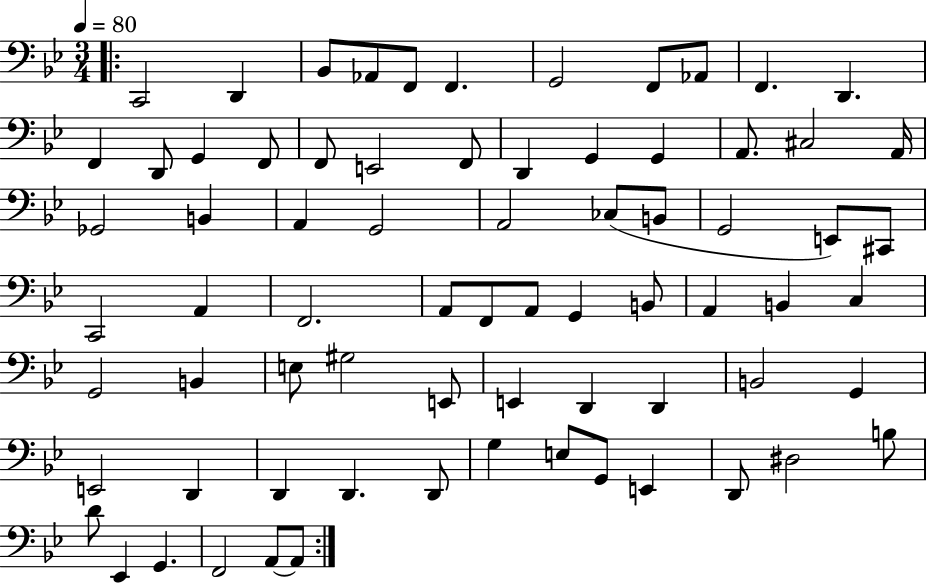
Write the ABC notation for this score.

X:1
T:
M:3/4
L:1/8
Q:1/4=80
K:Bb clef=bass
|: C,,4 D,,2 | B,, _A,, F,, F,,3 | G,,4 F,, _A,, | F,,3 D,,3 |
F,,2 D,, G,,2 F,, | F,, =E,,4 F,, | D,,2 G,,2 G,,2 | A,,3/2 ^C,4 A,,/2 |
_G,,4 =B,,2 | A,,2 G,,4 | A,,4 (_C, =B,, | G,,4 =E,,) ^C,, |
C,,4 A,,2 | F,,6 | A,, F,, A,, G,,2 =B,, | A,,2 =B,,2 C,2 |
G,,4 =B,,2 | =E, ^G,4 =E,, | =E,,2 D,,2 D,,2 | =B,,4 G,,2 |
=E,,4 D,,2 | D,,2 D,,3 D,, | G,2 =E, G,, =E,,2 | D,, ^D,4 =B, |
D E,,2 G,,3 | F,,4 A,,- A,, :|